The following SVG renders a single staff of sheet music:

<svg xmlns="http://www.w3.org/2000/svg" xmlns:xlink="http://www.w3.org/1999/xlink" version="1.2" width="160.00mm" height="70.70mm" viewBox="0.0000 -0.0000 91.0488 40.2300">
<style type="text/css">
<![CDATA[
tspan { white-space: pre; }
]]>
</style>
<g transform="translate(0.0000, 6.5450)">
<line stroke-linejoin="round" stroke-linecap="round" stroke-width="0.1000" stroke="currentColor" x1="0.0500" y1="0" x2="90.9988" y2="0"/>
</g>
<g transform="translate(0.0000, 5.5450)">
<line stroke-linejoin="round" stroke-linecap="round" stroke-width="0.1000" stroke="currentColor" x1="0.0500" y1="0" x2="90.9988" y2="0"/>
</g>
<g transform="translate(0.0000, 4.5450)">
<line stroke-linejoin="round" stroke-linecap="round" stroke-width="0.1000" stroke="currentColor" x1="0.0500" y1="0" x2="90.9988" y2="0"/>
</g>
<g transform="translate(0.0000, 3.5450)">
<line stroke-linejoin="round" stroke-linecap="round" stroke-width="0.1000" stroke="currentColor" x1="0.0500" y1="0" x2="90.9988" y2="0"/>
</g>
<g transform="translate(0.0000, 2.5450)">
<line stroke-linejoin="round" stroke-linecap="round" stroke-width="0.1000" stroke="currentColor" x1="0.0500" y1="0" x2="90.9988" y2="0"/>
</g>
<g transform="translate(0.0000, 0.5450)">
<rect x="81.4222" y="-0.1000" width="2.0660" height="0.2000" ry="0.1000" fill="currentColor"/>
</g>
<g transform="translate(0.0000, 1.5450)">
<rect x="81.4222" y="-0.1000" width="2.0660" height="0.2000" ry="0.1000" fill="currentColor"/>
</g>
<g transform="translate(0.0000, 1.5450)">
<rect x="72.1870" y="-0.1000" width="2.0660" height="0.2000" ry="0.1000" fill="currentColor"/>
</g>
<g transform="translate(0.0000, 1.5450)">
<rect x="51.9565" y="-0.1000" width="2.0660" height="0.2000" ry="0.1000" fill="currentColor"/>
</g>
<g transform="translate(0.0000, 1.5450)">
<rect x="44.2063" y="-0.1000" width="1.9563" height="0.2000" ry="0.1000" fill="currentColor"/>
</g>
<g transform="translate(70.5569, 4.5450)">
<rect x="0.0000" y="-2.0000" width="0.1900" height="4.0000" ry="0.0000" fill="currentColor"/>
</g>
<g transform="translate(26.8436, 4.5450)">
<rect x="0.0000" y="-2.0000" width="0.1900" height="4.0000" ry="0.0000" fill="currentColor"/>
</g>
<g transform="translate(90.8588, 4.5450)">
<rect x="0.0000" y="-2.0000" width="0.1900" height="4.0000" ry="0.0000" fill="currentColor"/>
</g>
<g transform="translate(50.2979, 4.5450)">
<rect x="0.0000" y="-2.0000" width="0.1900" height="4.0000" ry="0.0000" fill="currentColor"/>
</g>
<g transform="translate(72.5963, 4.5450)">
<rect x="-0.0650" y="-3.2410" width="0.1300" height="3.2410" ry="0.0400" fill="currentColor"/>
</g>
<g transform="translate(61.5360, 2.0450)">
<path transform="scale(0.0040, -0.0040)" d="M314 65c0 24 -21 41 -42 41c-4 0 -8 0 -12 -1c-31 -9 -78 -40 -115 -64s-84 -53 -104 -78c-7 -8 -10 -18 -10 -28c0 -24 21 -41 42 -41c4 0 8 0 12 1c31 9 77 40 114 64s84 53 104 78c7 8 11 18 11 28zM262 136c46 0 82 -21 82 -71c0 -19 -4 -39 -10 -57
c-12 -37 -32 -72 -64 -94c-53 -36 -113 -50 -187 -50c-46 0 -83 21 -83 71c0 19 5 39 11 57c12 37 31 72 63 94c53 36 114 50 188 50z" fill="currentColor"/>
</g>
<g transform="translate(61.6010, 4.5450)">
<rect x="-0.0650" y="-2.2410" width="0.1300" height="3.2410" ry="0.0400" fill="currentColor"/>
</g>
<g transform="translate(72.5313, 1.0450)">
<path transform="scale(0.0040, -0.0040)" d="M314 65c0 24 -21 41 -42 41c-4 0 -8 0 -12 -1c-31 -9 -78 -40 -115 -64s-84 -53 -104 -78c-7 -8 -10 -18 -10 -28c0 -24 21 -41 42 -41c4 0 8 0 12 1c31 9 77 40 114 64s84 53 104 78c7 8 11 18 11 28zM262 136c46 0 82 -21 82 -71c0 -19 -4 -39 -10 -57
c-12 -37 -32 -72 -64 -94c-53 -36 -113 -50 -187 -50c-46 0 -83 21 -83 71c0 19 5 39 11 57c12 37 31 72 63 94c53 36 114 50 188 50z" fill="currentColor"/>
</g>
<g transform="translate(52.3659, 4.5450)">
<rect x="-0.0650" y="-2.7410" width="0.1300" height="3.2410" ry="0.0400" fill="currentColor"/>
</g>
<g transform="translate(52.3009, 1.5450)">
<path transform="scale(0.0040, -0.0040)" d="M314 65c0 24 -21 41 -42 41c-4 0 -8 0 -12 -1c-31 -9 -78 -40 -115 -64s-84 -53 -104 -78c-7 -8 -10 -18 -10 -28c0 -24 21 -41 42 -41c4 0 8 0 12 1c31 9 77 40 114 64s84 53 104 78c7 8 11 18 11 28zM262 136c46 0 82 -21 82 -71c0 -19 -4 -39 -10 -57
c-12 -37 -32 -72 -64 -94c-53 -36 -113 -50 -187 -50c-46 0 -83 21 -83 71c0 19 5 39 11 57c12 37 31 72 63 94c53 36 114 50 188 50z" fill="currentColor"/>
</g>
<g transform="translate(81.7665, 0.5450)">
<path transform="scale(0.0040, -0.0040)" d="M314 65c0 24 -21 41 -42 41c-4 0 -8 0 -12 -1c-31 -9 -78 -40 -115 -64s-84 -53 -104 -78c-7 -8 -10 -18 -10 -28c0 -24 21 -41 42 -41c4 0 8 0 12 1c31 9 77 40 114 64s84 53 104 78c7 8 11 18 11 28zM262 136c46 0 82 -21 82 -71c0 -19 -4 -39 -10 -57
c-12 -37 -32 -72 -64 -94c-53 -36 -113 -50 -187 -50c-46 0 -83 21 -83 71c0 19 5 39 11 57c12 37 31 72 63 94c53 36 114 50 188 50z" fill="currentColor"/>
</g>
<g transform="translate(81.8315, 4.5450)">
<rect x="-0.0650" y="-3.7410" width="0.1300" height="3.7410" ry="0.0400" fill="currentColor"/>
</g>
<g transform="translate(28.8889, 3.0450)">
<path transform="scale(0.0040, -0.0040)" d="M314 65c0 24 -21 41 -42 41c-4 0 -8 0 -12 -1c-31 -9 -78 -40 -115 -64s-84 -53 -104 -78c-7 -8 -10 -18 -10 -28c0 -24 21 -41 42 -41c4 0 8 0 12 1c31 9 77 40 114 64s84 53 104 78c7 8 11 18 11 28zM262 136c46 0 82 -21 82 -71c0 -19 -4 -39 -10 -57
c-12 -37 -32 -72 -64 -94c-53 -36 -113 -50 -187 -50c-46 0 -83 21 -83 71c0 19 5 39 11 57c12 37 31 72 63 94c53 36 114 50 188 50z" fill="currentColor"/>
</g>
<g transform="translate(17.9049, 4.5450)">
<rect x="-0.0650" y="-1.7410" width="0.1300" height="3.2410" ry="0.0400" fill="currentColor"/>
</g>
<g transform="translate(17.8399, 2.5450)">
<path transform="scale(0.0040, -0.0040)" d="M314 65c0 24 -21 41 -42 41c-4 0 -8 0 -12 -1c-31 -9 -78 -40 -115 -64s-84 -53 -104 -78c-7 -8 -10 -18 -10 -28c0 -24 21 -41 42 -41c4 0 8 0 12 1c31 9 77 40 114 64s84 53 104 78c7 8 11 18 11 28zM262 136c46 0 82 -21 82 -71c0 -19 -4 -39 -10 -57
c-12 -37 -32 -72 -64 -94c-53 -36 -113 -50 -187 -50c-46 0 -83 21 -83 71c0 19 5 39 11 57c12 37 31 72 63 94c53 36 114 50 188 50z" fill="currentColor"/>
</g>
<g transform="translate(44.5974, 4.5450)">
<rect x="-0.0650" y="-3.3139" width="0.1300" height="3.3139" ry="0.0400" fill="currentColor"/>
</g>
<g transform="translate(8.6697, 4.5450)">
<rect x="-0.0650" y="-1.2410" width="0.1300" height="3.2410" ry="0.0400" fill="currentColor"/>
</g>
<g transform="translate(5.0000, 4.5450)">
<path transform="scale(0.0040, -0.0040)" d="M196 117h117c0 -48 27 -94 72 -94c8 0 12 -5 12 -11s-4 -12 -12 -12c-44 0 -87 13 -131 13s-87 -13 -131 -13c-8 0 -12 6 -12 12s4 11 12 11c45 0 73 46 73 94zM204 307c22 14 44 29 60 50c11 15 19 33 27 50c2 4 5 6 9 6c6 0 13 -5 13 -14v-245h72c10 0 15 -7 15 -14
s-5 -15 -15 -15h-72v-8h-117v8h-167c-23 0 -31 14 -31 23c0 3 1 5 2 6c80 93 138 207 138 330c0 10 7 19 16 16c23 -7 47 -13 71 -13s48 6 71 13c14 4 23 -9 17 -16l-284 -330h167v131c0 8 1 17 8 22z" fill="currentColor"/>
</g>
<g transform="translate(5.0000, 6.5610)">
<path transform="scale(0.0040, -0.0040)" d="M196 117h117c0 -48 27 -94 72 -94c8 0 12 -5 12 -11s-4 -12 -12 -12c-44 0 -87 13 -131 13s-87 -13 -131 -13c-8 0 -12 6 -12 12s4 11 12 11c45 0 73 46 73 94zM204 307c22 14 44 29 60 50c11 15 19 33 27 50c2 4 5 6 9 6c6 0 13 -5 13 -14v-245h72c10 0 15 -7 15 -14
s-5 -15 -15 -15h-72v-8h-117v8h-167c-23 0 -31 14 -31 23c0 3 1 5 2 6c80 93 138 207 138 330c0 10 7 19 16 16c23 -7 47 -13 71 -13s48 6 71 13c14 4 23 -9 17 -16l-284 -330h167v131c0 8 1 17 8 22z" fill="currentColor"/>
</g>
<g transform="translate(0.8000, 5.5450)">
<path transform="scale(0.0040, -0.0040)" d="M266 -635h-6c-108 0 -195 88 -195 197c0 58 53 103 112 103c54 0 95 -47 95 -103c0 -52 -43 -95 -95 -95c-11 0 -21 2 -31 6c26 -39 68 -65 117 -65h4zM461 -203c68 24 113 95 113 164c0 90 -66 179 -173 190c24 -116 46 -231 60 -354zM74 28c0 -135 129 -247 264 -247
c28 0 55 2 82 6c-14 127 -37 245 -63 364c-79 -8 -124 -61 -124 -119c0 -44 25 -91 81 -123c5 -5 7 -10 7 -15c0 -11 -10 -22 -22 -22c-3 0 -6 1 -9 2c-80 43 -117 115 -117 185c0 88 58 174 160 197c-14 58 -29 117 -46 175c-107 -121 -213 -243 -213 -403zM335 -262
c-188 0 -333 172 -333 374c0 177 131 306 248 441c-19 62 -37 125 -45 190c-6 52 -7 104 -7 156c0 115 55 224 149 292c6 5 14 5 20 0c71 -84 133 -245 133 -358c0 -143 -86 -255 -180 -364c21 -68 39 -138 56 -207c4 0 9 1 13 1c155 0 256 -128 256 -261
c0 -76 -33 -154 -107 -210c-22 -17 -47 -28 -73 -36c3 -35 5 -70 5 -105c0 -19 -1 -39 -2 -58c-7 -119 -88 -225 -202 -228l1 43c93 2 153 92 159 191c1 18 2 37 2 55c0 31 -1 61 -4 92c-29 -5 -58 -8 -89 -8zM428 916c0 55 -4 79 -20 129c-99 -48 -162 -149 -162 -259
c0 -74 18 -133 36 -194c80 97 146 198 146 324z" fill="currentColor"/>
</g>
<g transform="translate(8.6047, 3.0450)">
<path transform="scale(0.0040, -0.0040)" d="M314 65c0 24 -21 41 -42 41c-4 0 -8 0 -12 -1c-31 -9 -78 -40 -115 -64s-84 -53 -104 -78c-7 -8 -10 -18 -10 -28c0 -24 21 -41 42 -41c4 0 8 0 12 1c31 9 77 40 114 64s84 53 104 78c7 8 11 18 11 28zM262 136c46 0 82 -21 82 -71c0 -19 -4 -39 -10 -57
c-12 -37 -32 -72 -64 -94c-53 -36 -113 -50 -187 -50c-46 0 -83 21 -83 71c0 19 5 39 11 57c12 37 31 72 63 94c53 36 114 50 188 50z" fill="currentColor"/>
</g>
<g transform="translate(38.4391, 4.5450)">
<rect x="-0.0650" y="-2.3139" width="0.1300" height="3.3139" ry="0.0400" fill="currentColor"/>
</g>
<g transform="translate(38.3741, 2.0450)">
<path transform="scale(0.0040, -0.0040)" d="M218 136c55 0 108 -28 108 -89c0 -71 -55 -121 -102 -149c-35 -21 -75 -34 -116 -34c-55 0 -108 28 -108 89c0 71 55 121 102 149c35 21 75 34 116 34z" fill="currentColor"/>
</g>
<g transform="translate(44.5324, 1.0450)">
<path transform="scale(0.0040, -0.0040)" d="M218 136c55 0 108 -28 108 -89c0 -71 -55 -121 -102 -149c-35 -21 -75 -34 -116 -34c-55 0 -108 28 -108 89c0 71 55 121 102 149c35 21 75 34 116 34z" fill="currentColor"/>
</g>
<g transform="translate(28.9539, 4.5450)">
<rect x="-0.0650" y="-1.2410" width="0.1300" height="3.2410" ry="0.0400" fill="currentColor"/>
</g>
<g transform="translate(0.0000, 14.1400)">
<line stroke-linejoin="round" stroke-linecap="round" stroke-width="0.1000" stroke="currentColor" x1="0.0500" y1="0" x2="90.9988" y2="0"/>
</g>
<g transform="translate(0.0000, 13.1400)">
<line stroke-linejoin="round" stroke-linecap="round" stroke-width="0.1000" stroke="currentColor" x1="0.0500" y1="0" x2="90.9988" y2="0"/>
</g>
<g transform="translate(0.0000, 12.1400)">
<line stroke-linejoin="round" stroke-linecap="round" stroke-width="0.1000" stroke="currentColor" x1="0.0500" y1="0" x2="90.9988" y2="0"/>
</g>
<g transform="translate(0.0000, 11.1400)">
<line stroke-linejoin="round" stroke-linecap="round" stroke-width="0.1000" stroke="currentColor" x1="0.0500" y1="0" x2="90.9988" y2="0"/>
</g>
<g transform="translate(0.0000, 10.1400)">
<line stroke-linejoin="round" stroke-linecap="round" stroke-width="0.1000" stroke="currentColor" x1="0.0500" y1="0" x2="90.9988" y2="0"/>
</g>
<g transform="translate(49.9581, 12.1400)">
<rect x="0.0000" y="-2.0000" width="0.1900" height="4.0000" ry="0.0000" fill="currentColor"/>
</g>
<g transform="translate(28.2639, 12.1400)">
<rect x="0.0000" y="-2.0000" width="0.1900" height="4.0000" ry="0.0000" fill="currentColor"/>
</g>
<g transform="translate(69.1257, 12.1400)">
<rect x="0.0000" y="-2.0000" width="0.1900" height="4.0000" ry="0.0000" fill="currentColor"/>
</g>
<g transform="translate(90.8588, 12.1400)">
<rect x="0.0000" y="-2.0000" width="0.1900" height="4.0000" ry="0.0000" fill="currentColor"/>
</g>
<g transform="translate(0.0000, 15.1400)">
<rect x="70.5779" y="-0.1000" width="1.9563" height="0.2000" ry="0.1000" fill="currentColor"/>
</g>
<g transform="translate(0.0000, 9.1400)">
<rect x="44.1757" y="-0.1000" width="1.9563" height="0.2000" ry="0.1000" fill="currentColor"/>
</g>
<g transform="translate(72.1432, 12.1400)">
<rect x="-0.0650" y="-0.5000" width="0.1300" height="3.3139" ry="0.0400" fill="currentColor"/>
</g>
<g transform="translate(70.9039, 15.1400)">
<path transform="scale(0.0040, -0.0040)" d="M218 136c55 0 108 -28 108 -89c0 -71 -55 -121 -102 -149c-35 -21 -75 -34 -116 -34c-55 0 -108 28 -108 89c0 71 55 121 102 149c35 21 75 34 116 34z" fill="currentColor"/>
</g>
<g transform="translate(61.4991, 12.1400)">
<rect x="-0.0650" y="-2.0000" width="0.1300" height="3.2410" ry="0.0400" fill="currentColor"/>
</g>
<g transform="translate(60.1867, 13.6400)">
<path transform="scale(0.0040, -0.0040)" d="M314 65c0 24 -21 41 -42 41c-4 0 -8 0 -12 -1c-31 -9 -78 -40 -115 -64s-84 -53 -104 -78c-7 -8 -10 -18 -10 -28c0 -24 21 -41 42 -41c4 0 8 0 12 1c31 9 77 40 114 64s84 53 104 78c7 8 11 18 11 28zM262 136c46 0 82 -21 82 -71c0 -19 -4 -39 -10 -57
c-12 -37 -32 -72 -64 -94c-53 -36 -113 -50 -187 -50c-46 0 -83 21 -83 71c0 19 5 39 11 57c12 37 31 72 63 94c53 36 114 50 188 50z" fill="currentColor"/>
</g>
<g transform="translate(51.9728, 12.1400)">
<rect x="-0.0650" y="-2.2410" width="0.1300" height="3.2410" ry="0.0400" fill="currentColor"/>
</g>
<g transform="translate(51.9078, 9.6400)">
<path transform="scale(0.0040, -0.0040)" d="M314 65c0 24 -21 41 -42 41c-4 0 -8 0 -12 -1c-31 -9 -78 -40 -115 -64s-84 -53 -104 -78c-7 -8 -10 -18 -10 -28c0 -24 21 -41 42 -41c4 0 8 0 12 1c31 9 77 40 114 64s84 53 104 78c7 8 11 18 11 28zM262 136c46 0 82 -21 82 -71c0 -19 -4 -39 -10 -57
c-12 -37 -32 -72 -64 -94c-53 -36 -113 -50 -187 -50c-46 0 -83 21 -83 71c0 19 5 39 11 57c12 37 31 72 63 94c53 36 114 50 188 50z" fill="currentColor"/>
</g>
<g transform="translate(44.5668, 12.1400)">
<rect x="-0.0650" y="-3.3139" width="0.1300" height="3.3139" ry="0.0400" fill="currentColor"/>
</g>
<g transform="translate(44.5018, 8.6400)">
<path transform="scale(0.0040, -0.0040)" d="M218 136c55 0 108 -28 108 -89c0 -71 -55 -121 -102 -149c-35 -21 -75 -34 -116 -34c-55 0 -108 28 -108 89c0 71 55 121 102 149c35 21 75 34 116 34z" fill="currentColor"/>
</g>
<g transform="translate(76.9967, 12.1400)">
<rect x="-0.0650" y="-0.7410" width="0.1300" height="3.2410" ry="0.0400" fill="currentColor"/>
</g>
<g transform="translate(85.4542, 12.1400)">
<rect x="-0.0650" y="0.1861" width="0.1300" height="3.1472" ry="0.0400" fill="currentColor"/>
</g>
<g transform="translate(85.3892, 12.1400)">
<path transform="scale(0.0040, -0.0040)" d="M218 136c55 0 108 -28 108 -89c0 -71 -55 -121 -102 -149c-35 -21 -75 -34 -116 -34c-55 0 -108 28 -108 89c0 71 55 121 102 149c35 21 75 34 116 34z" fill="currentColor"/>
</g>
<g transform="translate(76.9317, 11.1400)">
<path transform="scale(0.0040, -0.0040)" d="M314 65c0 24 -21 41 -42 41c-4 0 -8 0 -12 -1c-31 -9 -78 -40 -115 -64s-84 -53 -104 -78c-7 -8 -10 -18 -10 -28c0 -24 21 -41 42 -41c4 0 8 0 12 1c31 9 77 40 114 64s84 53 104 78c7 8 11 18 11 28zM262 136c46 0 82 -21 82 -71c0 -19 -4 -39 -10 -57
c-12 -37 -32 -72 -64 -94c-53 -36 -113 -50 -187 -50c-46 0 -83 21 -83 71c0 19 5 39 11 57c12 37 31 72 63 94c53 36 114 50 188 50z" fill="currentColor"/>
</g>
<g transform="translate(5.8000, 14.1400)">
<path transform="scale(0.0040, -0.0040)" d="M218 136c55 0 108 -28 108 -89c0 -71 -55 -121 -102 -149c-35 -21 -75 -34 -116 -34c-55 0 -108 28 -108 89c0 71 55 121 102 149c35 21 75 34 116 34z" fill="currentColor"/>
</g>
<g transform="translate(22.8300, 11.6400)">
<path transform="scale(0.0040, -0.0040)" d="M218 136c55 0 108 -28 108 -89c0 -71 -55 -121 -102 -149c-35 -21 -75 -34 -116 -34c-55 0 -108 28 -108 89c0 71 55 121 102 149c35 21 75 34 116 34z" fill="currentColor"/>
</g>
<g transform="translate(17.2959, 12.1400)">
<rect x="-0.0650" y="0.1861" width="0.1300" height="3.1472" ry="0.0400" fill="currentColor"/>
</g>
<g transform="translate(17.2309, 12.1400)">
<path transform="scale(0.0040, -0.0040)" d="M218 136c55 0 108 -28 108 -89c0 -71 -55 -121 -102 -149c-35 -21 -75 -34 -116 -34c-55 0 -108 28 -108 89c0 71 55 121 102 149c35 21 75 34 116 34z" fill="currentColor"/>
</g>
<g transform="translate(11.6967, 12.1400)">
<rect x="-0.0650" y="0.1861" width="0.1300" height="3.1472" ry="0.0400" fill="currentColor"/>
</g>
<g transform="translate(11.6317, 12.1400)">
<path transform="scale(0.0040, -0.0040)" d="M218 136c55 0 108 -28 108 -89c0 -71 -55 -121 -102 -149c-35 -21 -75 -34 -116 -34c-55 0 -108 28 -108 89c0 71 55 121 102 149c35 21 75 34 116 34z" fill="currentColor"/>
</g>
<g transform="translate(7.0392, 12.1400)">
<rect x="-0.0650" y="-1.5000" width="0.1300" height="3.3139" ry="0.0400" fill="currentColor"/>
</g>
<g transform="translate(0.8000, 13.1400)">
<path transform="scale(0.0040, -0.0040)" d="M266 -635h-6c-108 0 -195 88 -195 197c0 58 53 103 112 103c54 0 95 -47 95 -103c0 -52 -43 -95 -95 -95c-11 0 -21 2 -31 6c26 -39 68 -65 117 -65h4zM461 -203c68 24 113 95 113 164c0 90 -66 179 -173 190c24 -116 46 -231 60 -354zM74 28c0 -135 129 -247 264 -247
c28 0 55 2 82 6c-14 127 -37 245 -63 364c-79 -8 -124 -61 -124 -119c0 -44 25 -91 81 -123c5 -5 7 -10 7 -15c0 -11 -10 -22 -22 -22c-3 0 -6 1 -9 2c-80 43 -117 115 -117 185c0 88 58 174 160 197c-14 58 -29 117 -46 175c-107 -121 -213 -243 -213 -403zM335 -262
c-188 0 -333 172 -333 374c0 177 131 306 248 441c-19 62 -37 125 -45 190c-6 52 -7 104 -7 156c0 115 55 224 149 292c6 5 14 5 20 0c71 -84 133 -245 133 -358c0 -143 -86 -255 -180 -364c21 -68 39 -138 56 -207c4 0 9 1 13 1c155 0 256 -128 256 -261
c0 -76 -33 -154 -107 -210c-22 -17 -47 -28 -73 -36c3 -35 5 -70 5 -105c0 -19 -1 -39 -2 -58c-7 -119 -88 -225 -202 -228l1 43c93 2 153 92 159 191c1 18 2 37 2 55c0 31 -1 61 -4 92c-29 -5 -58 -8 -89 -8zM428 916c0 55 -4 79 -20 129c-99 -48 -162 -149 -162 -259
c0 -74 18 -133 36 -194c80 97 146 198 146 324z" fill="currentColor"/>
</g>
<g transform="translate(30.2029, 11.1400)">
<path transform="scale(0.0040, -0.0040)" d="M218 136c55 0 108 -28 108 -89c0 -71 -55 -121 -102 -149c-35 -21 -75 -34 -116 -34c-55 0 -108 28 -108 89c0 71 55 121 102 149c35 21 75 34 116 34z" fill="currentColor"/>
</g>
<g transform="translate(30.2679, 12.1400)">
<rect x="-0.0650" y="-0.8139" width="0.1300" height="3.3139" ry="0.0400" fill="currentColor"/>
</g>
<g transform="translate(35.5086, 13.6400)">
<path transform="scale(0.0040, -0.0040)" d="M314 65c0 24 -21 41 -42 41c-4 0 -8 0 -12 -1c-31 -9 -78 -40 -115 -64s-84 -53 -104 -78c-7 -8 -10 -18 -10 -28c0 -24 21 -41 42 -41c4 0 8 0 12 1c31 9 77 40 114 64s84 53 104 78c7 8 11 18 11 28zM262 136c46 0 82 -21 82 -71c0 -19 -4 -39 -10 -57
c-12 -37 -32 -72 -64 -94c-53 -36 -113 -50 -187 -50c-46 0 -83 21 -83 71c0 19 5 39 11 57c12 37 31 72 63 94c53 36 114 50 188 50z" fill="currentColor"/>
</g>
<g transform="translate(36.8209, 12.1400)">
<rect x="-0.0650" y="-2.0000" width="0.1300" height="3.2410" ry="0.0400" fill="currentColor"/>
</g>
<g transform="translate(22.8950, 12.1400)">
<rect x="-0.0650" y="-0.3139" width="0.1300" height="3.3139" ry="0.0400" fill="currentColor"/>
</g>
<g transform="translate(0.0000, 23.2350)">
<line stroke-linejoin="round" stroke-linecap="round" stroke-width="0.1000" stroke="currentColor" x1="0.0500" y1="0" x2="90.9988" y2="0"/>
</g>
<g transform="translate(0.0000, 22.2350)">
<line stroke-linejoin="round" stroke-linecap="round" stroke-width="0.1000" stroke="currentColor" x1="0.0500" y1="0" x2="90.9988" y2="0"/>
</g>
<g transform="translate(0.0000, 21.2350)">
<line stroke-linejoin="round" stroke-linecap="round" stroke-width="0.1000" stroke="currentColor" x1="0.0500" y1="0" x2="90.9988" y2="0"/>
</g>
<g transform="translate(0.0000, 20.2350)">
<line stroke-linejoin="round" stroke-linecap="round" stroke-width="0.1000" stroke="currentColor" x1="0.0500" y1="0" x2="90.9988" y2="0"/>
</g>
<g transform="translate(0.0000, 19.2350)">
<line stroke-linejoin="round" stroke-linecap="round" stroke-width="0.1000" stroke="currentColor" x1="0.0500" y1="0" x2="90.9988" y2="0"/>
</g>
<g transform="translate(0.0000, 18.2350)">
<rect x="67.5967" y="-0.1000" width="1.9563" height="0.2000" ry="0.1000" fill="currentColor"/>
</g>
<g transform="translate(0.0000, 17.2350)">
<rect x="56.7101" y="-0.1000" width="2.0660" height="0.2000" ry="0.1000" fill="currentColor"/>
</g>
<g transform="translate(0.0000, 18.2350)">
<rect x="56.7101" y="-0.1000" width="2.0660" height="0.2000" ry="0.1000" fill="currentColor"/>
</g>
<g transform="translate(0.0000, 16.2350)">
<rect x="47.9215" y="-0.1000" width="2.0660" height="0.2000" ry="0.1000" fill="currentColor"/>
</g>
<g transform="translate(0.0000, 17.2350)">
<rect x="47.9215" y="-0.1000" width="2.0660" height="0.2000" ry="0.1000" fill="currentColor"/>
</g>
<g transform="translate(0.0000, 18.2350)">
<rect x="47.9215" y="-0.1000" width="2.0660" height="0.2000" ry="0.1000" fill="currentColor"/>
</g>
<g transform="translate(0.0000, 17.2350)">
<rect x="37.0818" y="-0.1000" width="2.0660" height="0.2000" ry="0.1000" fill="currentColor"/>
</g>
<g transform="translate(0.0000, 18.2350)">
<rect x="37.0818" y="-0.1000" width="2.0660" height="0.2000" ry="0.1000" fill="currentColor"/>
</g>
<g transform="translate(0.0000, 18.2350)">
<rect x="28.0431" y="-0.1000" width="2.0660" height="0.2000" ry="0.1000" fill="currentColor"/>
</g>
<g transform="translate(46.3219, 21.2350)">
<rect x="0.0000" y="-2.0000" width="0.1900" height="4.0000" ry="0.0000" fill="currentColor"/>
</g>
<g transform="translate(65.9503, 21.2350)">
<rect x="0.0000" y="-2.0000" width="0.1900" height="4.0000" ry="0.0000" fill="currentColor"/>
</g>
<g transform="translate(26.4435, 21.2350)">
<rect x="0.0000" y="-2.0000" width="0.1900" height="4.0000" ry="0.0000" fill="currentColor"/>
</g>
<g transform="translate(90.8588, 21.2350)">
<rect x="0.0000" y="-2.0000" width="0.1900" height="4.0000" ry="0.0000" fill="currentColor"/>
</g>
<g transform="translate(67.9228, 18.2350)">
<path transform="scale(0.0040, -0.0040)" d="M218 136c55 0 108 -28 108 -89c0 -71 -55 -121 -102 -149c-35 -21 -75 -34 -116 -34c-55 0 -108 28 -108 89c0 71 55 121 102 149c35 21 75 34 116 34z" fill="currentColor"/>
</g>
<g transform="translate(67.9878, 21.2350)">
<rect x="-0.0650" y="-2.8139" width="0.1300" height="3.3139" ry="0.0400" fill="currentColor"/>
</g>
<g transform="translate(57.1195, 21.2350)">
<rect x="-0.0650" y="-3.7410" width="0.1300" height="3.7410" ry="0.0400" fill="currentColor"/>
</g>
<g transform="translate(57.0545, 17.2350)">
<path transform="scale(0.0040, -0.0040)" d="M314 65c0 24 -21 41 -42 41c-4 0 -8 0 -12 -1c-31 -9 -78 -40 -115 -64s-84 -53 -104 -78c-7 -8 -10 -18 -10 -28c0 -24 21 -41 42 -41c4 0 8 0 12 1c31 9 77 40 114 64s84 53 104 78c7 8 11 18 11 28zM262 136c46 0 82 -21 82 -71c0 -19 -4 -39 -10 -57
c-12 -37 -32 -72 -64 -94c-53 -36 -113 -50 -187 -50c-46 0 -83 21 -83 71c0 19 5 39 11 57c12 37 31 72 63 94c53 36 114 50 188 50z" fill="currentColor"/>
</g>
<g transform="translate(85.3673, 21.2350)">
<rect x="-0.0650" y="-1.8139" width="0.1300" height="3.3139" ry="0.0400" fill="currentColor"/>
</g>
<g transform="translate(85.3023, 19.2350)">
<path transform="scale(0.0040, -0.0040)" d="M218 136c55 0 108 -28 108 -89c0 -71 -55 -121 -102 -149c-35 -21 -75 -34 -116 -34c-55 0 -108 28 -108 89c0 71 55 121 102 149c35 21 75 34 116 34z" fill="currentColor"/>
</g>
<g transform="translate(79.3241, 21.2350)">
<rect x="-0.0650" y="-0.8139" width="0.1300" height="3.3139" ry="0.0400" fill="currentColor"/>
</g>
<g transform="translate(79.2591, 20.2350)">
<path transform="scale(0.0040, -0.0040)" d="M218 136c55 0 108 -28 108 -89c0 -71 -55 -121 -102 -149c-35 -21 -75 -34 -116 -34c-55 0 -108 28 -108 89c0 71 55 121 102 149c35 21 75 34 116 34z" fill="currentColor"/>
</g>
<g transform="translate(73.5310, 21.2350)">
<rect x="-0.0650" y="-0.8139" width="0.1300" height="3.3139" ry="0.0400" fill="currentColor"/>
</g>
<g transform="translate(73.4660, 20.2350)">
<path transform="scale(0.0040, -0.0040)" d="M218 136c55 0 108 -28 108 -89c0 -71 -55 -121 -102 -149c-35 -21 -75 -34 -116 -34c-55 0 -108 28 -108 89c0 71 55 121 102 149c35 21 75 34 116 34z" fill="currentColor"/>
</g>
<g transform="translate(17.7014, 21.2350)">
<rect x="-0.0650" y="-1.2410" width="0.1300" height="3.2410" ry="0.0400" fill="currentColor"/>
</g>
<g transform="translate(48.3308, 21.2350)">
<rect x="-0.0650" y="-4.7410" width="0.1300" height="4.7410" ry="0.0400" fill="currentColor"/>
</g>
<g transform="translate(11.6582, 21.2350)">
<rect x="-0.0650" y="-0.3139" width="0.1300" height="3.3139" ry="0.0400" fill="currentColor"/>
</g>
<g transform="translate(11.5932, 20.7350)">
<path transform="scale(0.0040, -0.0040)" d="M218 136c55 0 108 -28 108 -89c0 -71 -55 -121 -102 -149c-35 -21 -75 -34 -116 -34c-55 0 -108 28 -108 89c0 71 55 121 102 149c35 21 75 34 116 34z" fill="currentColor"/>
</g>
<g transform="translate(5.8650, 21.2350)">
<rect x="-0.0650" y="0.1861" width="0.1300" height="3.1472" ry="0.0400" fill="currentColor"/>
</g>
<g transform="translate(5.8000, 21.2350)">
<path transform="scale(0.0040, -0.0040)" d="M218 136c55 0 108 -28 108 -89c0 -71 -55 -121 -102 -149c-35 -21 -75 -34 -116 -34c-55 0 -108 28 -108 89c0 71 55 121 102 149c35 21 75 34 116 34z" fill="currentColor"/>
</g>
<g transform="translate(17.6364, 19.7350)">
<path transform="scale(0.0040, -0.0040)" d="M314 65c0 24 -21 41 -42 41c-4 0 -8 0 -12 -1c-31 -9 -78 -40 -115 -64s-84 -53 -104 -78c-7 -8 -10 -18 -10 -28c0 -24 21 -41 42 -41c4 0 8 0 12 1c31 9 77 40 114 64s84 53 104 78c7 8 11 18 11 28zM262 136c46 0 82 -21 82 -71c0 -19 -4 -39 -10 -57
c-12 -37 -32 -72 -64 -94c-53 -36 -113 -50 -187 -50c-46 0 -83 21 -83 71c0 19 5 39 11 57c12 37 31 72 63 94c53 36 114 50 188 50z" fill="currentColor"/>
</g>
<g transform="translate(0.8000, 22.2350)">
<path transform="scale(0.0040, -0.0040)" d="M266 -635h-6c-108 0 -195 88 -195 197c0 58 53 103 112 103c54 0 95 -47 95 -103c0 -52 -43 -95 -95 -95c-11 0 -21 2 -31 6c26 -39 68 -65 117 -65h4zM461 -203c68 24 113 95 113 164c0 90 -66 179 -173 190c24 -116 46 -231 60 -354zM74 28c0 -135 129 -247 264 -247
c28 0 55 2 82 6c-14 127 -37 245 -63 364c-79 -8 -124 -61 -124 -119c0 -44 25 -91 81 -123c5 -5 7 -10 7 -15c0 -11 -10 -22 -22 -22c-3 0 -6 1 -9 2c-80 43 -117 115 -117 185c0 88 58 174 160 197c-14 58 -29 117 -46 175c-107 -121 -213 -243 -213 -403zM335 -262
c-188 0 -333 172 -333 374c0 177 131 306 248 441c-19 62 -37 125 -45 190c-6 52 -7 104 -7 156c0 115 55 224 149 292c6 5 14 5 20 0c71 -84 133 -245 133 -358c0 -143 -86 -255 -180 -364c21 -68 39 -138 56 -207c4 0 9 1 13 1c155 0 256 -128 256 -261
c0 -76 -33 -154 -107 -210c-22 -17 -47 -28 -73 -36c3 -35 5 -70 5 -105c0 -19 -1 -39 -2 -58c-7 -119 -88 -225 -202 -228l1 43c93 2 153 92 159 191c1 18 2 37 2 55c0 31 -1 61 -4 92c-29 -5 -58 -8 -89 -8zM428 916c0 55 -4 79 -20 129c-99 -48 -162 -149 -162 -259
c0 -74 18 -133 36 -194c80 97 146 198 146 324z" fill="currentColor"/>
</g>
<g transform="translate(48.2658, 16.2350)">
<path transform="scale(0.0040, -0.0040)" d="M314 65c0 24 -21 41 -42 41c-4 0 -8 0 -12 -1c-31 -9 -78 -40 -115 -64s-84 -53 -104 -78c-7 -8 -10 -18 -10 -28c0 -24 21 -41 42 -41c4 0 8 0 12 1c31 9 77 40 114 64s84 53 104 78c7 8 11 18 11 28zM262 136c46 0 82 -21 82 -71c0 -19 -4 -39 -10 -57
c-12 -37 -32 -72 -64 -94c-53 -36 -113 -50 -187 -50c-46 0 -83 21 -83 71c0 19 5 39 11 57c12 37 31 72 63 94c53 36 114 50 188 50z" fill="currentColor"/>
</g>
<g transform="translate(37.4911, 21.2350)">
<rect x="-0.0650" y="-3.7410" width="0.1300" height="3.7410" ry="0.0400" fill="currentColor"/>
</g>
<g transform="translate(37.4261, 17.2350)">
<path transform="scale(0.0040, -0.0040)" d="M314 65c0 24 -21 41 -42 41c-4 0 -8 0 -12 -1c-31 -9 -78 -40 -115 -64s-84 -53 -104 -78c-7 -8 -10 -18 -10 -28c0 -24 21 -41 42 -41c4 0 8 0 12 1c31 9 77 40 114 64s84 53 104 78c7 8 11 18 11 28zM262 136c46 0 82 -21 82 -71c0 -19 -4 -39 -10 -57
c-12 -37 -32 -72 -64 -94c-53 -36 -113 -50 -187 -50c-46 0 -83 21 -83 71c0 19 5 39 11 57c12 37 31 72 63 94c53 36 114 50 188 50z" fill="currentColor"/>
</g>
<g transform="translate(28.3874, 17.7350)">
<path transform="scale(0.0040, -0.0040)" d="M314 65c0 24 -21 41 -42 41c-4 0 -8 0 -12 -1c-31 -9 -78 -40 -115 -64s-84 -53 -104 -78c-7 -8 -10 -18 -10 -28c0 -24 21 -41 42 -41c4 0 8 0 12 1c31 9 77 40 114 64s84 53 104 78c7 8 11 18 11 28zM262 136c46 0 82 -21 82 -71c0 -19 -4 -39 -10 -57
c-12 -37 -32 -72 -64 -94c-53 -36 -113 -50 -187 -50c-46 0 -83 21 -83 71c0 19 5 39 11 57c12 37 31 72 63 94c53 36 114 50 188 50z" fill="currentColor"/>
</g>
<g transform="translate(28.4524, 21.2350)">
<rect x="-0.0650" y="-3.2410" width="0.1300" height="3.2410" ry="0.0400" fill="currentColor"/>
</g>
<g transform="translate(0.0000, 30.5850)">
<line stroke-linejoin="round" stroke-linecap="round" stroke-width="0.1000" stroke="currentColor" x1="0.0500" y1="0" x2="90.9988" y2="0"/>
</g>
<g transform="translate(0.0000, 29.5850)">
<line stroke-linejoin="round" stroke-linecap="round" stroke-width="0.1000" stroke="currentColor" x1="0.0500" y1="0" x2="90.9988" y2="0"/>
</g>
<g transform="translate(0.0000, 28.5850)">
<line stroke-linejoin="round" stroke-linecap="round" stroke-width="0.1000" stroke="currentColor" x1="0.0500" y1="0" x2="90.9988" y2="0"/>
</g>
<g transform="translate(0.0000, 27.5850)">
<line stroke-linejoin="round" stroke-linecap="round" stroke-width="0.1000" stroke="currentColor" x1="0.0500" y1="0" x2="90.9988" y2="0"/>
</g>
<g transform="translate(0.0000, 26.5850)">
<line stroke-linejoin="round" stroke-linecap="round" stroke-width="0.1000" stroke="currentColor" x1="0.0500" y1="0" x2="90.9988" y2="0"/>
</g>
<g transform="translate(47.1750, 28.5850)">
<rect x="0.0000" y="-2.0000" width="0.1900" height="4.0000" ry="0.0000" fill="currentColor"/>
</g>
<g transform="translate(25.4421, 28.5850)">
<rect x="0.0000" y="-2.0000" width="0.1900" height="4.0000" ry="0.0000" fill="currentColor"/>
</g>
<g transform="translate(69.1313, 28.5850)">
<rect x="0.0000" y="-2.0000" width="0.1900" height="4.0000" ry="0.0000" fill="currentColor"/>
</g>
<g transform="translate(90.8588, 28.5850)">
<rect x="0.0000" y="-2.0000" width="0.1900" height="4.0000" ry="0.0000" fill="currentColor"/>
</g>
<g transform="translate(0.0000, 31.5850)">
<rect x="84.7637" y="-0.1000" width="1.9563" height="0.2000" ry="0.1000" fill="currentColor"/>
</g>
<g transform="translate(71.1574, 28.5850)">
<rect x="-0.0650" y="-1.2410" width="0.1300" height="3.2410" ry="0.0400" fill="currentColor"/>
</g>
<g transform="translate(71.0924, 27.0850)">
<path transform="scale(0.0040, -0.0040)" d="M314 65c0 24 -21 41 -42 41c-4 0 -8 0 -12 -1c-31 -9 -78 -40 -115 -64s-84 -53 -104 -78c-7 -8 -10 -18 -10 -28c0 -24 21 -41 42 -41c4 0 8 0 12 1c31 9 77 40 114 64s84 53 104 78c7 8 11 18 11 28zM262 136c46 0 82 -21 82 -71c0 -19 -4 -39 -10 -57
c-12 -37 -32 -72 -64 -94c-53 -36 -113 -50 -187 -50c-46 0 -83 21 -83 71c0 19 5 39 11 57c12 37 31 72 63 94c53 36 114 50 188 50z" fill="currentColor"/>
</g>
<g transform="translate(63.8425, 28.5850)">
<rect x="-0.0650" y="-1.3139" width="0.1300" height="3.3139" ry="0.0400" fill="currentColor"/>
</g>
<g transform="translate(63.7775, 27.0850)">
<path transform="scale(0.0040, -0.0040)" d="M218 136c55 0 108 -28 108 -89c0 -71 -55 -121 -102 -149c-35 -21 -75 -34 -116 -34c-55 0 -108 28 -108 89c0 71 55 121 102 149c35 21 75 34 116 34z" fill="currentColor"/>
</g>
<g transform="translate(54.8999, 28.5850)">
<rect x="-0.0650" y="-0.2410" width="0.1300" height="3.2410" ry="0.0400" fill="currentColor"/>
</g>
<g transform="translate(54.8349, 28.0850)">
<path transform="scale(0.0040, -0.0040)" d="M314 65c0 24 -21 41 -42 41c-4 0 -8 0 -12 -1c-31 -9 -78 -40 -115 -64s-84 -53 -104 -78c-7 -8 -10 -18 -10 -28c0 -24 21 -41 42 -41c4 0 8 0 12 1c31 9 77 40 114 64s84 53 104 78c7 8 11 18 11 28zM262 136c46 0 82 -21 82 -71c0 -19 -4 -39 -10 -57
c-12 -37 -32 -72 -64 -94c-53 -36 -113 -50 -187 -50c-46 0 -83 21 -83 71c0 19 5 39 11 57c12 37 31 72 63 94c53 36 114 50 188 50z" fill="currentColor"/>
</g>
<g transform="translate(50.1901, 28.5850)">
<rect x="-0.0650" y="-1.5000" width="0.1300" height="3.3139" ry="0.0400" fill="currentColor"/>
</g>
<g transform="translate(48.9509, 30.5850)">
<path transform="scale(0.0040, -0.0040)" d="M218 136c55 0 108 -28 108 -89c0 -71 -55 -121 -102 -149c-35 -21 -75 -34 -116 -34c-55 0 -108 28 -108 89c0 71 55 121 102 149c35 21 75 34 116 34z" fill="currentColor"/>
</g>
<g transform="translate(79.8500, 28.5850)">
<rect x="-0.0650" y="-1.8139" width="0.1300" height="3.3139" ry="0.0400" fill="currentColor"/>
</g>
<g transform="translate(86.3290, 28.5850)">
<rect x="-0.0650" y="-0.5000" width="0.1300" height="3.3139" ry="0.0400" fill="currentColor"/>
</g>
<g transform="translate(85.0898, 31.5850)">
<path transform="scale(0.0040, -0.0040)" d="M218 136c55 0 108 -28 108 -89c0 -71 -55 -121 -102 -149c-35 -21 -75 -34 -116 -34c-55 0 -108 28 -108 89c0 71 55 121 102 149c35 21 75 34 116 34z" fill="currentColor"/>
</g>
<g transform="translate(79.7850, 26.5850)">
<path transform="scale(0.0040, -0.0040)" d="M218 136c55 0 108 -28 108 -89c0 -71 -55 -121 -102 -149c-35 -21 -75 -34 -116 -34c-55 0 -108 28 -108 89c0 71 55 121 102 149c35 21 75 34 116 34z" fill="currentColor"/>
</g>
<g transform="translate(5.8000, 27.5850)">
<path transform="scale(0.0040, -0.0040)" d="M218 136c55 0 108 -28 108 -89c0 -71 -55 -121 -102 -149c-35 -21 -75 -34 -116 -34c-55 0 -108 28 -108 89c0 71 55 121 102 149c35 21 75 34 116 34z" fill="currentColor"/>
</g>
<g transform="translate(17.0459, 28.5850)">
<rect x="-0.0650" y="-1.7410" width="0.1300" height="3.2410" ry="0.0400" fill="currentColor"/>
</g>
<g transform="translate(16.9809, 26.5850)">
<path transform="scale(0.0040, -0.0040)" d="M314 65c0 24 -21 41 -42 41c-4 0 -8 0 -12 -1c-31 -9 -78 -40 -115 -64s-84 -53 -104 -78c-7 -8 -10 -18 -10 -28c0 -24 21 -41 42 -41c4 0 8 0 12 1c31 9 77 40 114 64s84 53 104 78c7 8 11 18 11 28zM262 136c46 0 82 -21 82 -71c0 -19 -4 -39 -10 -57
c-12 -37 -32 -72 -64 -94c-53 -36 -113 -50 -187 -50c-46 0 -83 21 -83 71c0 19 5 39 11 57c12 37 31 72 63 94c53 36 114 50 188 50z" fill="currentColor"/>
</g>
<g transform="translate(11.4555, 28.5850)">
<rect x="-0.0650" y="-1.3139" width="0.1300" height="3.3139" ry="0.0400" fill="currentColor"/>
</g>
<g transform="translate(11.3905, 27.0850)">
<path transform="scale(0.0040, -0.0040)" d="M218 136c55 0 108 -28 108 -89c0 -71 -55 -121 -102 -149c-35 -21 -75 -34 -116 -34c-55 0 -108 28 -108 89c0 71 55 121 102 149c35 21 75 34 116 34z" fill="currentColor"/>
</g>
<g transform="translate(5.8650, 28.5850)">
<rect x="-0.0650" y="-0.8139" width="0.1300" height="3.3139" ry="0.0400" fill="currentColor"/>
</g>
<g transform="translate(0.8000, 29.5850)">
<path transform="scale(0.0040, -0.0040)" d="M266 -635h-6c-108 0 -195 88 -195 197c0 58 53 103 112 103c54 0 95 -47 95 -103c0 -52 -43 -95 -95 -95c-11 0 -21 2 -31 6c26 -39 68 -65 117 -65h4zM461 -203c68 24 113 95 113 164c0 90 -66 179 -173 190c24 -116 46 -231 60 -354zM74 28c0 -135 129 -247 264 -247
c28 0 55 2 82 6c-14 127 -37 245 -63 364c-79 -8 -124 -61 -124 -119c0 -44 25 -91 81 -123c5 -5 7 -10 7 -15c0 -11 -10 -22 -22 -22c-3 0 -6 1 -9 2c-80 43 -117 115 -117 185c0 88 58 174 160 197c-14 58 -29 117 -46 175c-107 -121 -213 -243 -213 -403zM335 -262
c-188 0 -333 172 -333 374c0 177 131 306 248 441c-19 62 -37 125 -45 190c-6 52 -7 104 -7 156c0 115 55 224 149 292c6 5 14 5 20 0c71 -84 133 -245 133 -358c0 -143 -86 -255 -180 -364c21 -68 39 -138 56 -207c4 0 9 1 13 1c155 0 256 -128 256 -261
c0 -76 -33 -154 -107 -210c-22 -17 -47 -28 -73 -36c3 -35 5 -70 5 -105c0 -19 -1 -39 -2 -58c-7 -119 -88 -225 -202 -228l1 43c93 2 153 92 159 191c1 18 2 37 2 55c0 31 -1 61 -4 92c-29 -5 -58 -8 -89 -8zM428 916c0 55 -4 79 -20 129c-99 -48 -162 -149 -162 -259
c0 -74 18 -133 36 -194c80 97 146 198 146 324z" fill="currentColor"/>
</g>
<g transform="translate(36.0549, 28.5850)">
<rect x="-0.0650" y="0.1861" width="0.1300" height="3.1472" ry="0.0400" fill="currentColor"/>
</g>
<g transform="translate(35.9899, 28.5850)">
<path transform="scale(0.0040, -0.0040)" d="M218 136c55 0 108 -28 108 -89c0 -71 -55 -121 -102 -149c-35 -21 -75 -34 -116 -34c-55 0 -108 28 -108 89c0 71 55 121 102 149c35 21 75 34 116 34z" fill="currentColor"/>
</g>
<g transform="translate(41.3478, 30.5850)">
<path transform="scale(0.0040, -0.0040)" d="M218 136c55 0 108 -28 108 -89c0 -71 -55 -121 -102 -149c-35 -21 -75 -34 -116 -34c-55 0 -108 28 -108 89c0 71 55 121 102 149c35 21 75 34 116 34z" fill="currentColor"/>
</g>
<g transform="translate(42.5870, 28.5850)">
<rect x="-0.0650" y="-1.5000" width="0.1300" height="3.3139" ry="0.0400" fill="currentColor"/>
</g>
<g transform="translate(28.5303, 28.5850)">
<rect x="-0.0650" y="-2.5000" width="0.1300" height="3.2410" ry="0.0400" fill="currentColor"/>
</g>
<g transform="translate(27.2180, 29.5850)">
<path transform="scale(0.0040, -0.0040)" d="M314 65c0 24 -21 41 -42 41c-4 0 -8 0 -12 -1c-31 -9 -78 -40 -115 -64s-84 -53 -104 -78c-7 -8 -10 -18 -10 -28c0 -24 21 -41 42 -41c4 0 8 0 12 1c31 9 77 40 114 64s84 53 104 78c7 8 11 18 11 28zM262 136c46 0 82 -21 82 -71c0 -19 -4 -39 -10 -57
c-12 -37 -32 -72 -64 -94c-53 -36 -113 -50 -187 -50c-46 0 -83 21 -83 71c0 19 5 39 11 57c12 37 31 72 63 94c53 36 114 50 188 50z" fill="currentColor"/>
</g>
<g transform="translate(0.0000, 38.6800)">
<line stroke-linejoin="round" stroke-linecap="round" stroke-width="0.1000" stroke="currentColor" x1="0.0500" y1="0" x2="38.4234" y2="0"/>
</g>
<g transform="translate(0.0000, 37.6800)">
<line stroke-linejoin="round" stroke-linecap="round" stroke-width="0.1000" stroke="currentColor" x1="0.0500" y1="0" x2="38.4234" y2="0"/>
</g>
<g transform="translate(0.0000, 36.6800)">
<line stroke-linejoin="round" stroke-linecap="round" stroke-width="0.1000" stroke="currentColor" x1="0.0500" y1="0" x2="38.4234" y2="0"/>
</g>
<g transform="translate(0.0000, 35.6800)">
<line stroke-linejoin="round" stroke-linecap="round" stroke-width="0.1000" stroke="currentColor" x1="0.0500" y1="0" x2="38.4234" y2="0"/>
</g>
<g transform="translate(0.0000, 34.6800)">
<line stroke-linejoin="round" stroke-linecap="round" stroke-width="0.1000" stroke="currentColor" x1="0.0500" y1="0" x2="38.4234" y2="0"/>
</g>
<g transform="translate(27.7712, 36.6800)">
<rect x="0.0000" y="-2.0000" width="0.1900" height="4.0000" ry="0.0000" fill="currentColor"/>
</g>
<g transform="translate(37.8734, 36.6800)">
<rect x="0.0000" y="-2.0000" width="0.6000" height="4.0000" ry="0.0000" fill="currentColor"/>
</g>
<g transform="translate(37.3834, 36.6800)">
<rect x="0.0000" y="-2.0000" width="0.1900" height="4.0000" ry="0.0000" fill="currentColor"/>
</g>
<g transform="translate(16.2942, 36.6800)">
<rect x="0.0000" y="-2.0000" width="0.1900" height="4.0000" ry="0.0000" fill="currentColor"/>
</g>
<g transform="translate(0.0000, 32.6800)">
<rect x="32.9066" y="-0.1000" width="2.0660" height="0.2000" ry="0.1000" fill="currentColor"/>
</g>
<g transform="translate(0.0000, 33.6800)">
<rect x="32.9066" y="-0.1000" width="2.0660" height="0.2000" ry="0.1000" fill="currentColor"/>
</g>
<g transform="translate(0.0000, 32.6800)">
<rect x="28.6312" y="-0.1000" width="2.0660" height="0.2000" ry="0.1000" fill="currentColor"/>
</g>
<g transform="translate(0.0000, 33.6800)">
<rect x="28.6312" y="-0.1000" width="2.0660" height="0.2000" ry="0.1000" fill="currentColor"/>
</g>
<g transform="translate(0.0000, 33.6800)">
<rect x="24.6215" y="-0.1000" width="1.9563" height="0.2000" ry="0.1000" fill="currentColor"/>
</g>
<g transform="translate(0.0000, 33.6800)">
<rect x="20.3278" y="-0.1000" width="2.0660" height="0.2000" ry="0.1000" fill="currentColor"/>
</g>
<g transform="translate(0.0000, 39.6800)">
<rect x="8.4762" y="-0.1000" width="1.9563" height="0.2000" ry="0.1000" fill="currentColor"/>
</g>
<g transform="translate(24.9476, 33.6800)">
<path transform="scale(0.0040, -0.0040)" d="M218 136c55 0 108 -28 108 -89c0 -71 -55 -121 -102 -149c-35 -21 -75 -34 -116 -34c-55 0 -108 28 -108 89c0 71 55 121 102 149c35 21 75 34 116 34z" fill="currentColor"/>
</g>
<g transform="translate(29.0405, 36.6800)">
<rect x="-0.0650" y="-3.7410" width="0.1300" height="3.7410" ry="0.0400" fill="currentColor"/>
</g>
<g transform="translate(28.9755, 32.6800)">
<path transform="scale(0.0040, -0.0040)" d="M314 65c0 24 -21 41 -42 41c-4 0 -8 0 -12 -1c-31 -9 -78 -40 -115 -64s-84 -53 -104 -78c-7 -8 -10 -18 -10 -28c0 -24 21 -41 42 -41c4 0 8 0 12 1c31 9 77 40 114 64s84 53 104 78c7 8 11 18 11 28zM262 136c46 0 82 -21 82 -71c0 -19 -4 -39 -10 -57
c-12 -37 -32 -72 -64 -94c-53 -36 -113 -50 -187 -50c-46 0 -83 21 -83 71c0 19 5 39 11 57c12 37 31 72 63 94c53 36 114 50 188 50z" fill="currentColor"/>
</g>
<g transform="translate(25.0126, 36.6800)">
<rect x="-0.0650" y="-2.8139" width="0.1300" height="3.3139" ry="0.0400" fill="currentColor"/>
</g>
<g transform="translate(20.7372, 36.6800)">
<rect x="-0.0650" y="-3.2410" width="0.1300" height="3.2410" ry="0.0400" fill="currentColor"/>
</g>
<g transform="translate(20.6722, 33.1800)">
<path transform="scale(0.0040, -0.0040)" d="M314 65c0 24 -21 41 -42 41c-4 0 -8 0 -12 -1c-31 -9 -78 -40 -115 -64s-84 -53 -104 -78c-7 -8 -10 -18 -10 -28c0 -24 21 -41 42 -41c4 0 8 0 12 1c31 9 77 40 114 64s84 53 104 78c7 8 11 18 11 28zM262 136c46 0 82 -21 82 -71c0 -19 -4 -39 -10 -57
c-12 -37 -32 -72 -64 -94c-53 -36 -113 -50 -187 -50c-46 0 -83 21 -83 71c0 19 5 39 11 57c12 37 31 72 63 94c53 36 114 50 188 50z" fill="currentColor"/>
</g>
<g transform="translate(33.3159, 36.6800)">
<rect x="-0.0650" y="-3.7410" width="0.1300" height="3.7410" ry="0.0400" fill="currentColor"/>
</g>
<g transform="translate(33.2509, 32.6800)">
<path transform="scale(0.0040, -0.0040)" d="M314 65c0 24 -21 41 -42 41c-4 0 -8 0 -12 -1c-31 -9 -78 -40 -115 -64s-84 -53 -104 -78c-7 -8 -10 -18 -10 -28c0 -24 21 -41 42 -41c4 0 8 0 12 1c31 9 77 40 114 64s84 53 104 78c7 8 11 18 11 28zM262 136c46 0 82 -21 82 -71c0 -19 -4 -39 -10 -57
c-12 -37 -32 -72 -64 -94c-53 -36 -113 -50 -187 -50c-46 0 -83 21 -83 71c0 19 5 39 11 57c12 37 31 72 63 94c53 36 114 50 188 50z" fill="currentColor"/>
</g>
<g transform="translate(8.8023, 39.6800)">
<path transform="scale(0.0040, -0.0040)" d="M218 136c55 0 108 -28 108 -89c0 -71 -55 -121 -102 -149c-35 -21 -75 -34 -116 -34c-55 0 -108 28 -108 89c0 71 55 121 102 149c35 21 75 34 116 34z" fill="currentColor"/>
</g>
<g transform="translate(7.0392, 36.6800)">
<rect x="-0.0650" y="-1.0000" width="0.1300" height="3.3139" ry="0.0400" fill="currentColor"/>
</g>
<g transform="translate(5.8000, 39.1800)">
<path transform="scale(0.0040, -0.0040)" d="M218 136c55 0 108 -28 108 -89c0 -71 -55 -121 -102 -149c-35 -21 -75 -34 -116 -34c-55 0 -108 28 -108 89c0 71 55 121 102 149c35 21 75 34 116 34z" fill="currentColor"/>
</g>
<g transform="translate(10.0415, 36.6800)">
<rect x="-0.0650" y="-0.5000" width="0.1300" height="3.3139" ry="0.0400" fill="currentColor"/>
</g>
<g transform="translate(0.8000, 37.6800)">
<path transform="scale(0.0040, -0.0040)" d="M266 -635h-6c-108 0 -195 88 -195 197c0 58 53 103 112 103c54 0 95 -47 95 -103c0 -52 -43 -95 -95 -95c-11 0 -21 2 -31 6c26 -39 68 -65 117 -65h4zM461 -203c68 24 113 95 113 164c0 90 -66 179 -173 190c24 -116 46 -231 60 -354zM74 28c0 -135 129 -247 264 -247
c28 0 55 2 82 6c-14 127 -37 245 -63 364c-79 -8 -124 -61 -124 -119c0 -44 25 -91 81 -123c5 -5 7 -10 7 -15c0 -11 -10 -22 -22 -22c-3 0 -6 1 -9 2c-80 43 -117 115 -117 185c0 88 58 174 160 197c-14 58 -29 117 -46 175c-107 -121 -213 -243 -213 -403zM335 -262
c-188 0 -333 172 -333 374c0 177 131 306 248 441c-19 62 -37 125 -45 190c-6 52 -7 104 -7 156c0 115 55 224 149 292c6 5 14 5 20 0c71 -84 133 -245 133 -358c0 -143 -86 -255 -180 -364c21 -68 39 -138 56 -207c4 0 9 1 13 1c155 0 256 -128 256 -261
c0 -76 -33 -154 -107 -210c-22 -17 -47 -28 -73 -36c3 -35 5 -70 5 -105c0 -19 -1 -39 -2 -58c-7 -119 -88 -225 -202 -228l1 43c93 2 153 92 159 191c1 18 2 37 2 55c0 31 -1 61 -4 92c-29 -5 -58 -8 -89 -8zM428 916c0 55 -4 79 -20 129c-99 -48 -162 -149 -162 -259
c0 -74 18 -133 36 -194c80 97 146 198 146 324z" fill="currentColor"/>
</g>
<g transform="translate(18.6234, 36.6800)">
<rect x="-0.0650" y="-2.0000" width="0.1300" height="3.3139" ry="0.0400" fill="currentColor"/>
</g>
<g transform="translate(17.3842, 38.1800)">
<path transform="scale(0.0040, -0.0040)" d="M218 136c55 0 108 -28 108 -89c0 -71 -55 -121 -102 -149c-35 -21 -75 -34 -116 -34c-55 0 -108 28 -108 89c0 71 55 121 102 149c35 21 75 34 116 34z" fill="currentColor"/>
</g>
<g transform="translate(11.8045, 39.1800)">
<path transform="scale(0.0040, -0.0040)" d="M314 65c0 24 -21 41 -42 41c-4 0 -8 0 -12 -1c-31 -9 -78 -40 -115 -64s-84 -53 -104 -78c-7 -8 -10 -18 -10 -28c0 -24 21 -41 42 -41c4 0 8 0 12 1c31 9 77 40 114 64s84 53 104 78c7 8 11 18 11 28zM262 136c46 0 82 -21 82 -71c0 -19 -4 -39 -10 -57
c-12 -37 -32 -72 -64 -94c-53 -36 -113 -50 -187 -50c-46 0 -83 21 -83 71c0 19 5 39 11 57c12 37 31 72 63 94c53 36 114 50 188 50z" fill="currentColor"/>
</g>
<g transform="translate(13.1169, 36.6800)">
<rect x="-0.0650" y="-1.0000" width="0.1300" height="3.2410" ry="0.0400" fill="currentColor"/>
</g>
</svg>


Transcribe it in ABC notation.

X:1
T:
M:4/4
L:1/8
K:C
e4 f4 | e4 g2 b2 | a4 g4 | b4 c'4 |
E2 B2 B2 c2 | d2 F4 b2 | g4 F4 | C2 d4 B2 |
B2 c2 e4 | b4 c'4 | e'4 c'4 | a2 d2 d2 f2 |
d2 e2 f4 | G4 B2 E2 | E2 c4 e2 | e4 f2 C2 |
D2 C2 D4 | F2 b4 a2 | c'4 c'4 |]